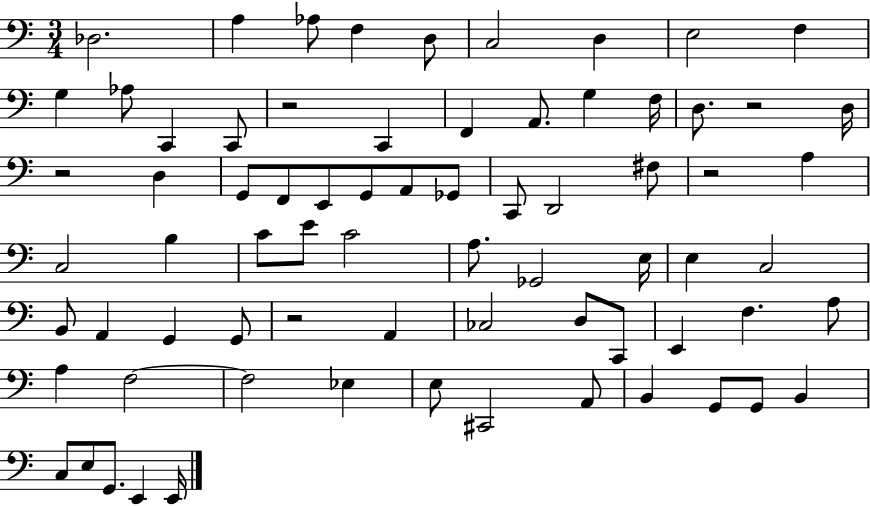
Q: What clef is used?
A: bass